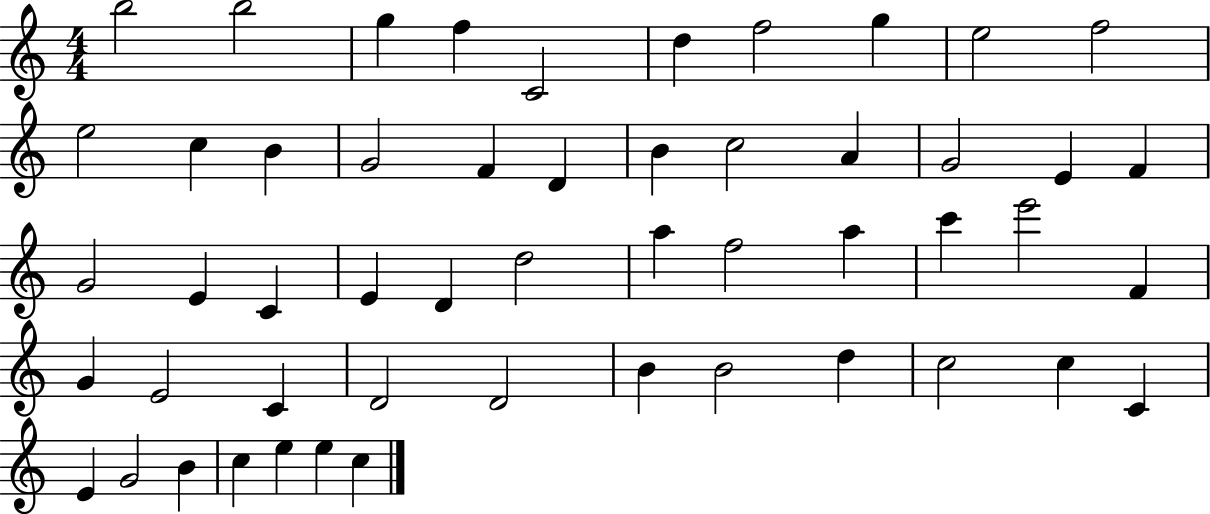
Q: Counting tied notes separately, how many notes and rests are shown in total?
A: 52